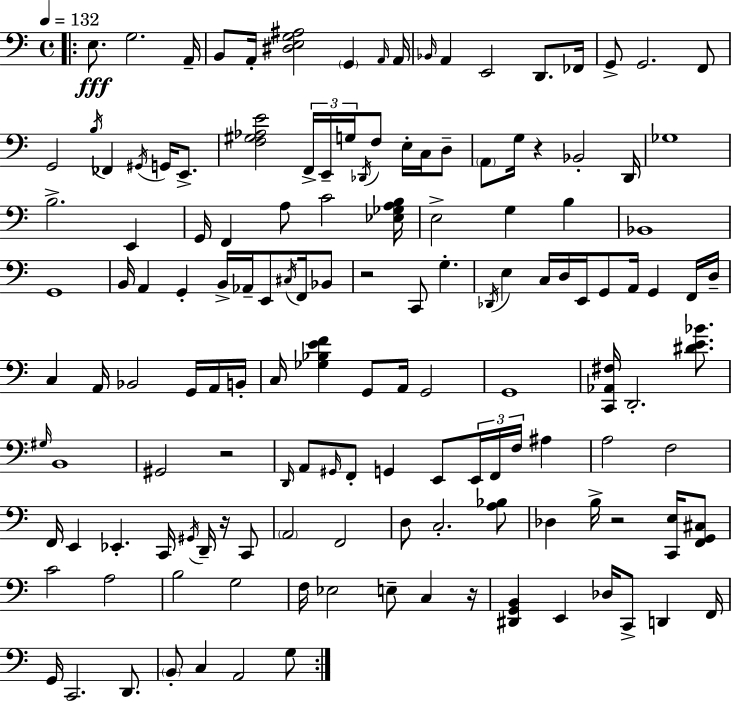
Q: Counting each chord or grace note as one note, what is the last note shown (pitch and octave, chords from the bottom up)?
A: G3